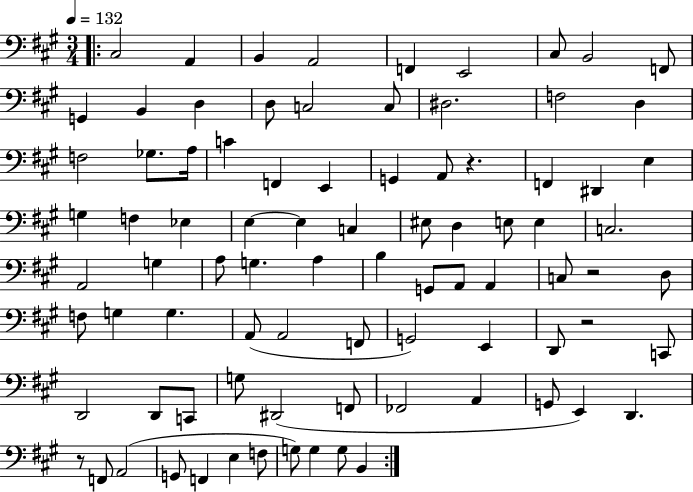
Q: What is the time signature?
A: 3/4